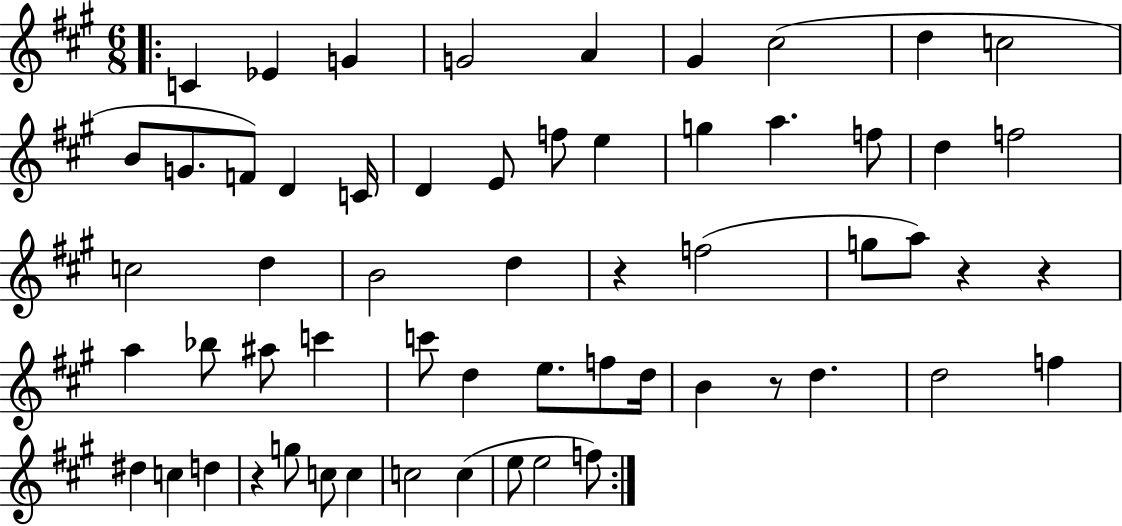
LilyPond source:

{
  \clef treble
  \numericTimeSignature
  \time 6/8
  \key a \major
  \repeat volta 2 { \bar ".|:" c'4 ees'4 g'4 | g'2 a'4 | gis'4 cis''2( | d''4 c''2 | \break b'8 g'8. f'8) d'4 c'16 | d'4 e'8 f''8 e''4 | g''4 a''4. f''8 | d''4 f''2 | \break c''2 d''4 | b'2 d''4 | r4 f''2( | g''8 a''8) r4 r4 | \break a''4 bes''8 ais''8 c'''4 | c'''8 d''4 e''8. f''8 d''16 | b'4 r8 d''4. | d''2 f''4 | \break dis''4 c''4 d''4 | r4 g''8 c''8 c''4 | c''2 c''4( | e''8 e''2 f''8) | \break }
}